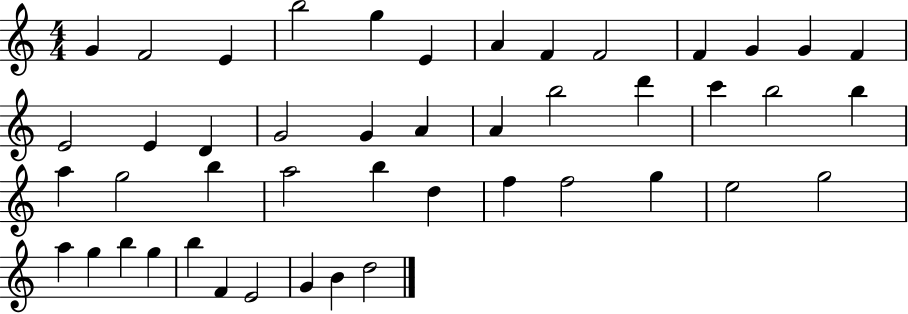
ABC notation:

X:1
T:
M:4/4
L:1/8
K:C
G2 F4 E2 | b4 g2 E2 | A2 F2 F4 | F2 G2 G2 F2 |
E4 E2 D2 | G4 G2 A2 | A2 b4 d'2 | c'2 b4 b2 |
a2 g4 b2 | a4 b2 d2 | f2 f4 g2 | e4 g4 |
a2 g2 b2 g2 | b2 F2 E4 | G2 B2 d4 |]